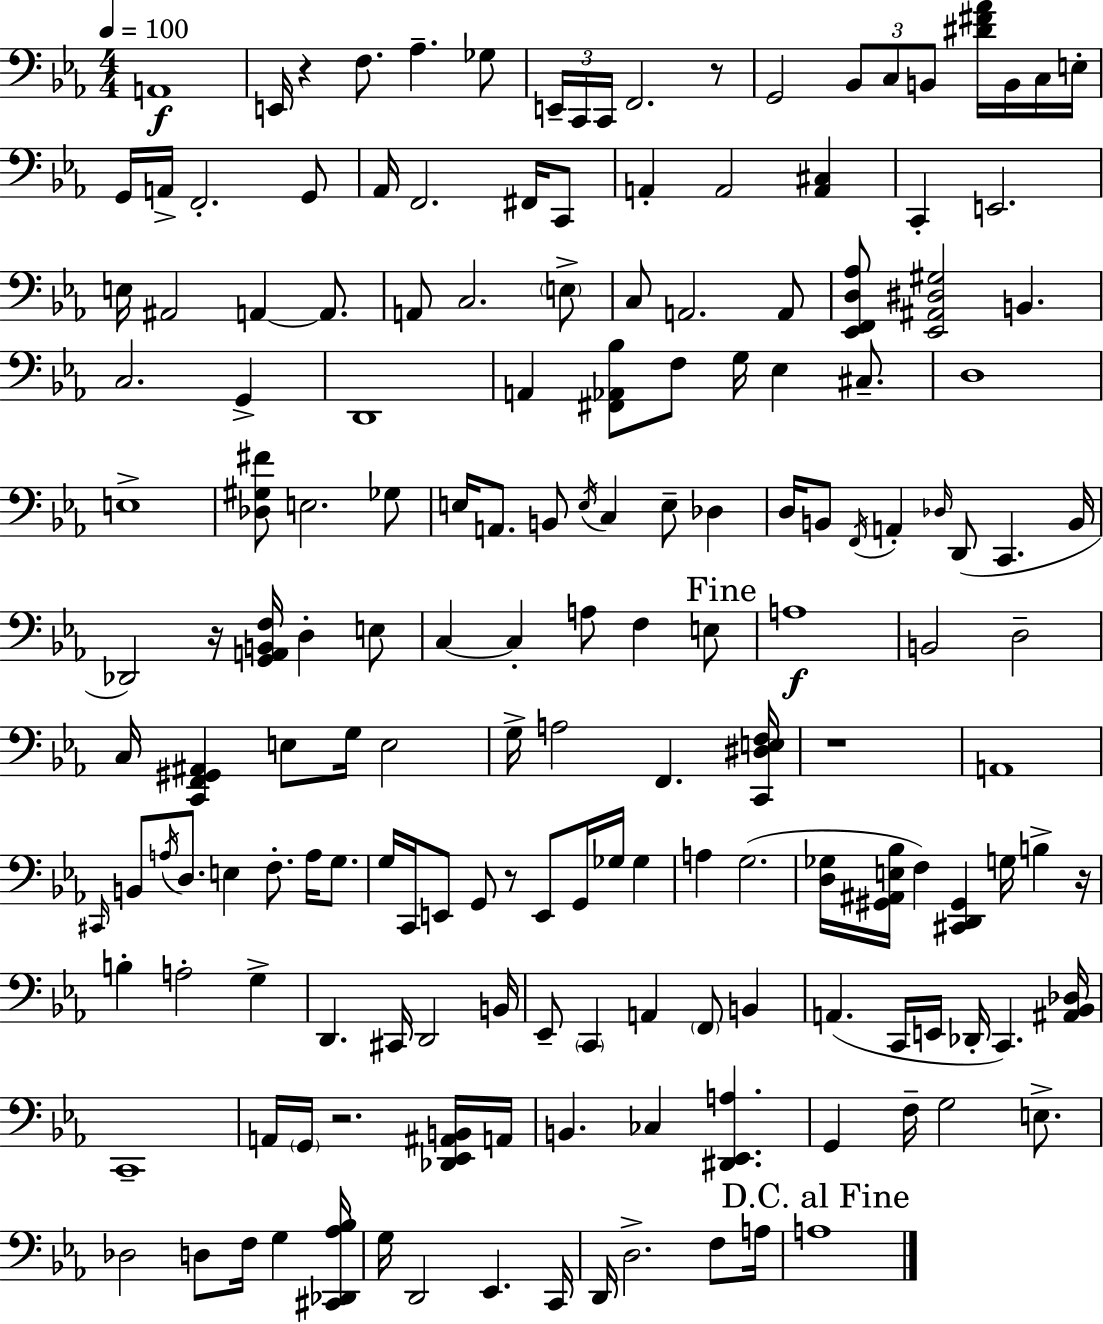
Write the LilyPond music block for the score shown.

{
  \clef bass
  \numericTimeSignature
  \time 4/4
  \key ees \major
  \tempo 4 = 100
  a,1\f | e,16 r4 f8. aes4.-- ges8 | \tuplet 3/2 { e,16-- c,16 c,16 } f,2. r8 | g,2 \tuplet 3/2 { bes,8 c8 b,8 } <dis' fis' aes'>16 b,16 c16 e16-. | \break g,16 a,16-> f,2.-. g,8 | aes,16 f,2. fis,16 c,8 | a,4-. a,2 <a, cis>4 | c,4-. e,2. | \break e16 ais,2 a,4~ a,8. | a,8 c2. \parenthesize e8-> | c8 a,2. a,8 | <ees, f, d aes>8 <ees, ais, dis gis>2 b,4. | \break c2. g,4-> | d,1 | a,4 <fis, aes, bes>8 f8 g16 ees4 cis8.-- | d1 | \break e1-> | <des gis fis'>8 e2. ges8 | e16 a,8. b,8 \acciaccatura { e16 } c4 e8-- des4 | d16 b,8 \acciaccatura { f,16 } a,4-. \grace { des16 } d,8( c,4. b,16 | \break des,2) r16 <g, a, b, f>16 d4-. e8 | c4~ c4-. a8 f4 e8 | \once \override Score.RehearsalMark.break-visibility = #begin-of-line-invisible \once \override Score.RehearsalMark.self-alignment-X = #RIGHT \mark "Fine" a1\f | b,2 d2-- | \break c16 <c, f, gis, ais,>4 e8 g16 e2 | g16-> a2 f,4. <c, dis e f>16 | r1 | a,1 | \break \grace { cis,16 } b,8 \acciaccatura { a16 } d8. e4 f8.-. a16 g8. | g16 c,16 e,8 g,8 r8 e,8 g,16 ges16 ges4 | a4 g2.( | <d ges>16 <gis, ais, e bes>16 f4) <cis, d, gis,>4 g16 b4-> r16 | \break b4-. a2-. g4-> | d,4. cis,16 d,2 b,16 | ees,8-- \parenthesize c,4 a,4 \parenthesize f,8 b,4 | a,4.( c,16 e,16 des,16-. c,4.) <ais, bes, des>16 | \break c,1-- | a,16 \parenthesize g,16 r2. <des, ees, ais, b,>16 a,16 | b,4. ces4 <dis, ees, a>4. | g,4 f16-- g2 e8.-> | \break des2 d8 f16 g4 <cis, des, aes bes>16 | g16 d,2 ees,4. c,16 | d,16 d2.-> f8 a16 | a1 | \break \once \override Score.RehearsalMark.break-visibility = #begin-of-line-invisible \once \override Score.RehearsalMark.self-alignment-X = #RIGHT \mark "D.C. al Fine" \bar "|."
}